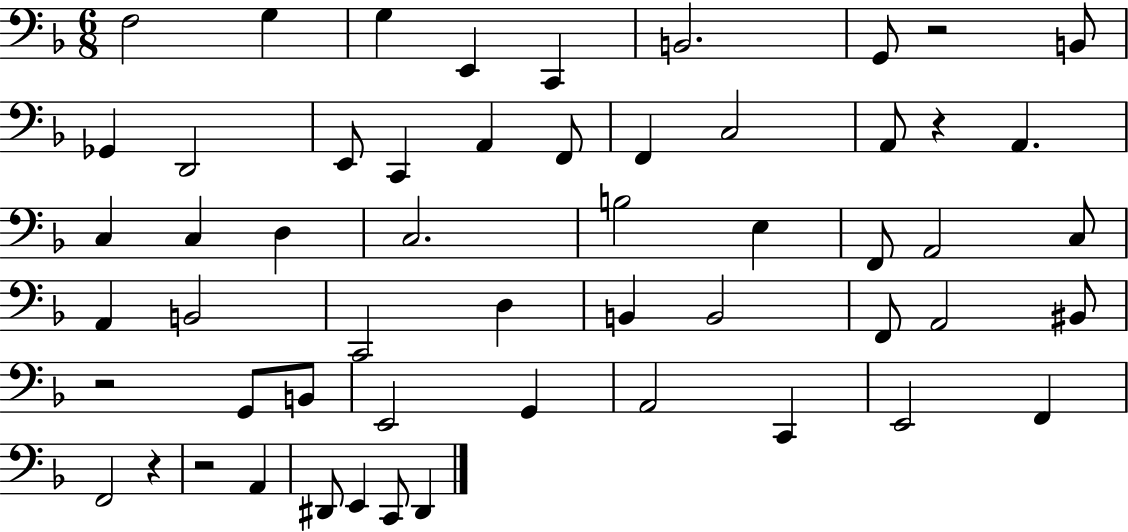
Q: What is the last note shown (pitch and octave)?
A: D#2